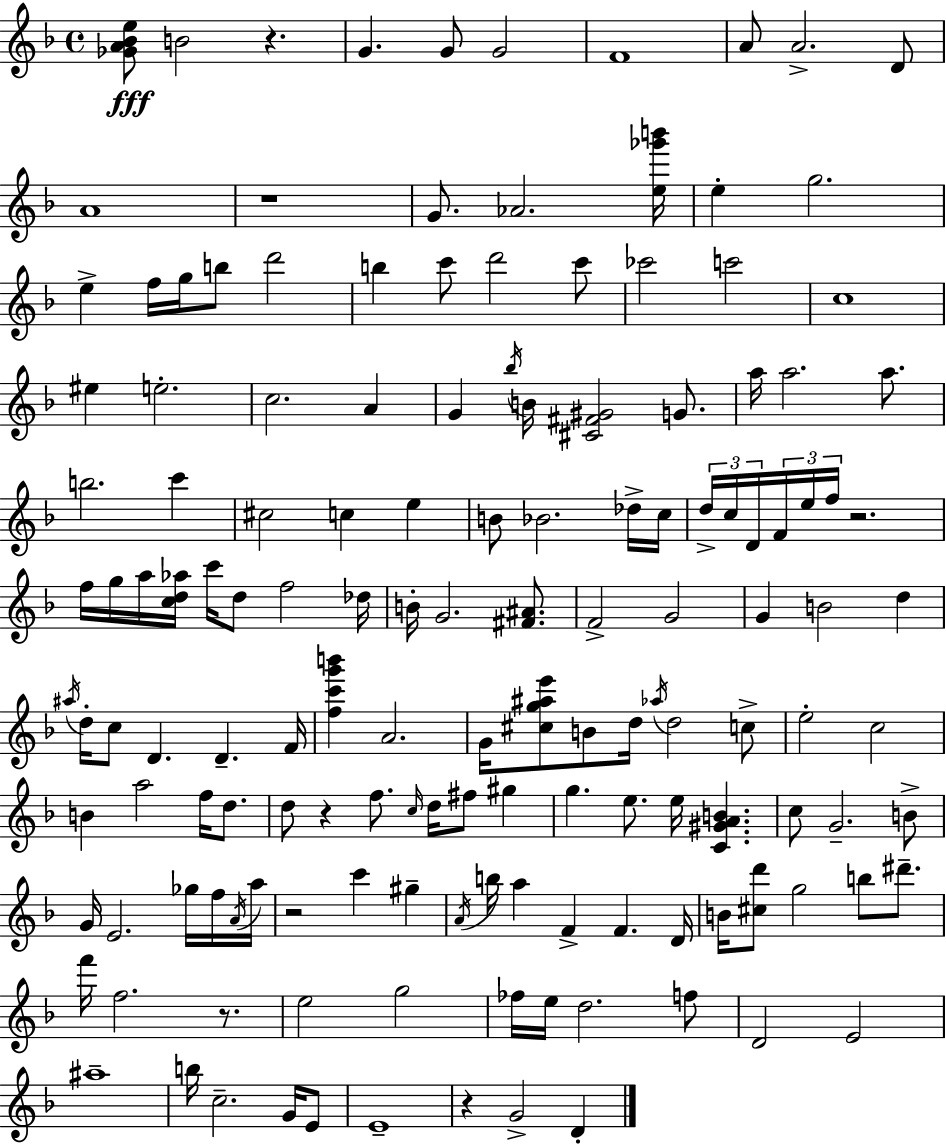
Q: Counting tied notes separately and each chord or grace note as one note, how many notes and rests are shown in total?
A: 148